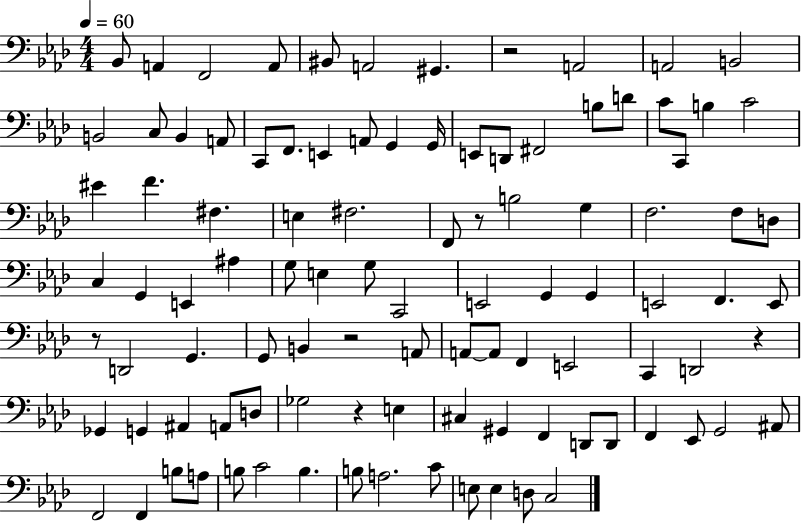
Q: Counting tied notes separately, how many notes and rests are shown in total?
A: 101